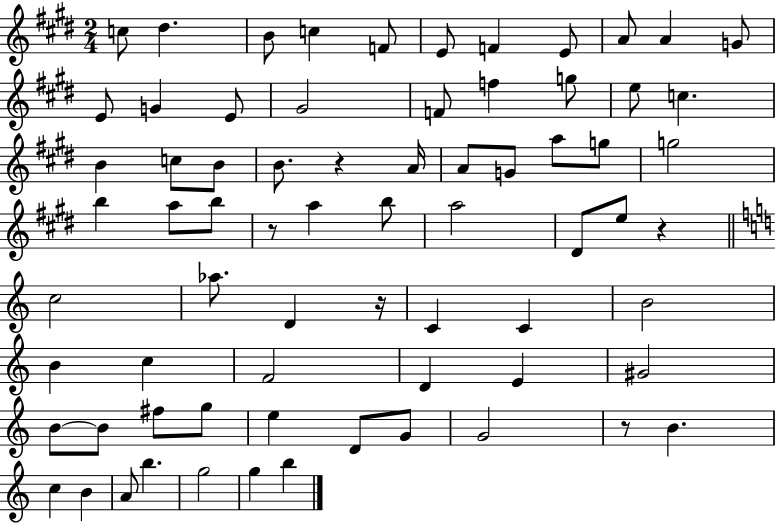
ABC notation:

X:1
T:
M:2/4
L:1/8
K:E
=c d3 | B =c2 =F | E =F2 E | A A2 =G |
E =G2 E | G4 | =F =f2 =g | e =c3 |
B2 =c B | B3/2 z2 A/2 | A =G a =g | =g4 |
b2 a b | z a2 b | a4 | D e z2 ||
K:C
c4 | _a3/2 D2 z/2 | C2 C2 | B4 |
B2 c2 | F4 | D2 E2 | ^G4 |
B- B ^f g | e2 D G | G4 | z B3 |
c2 B2 | A b3 | g4 | g2 b2 |]